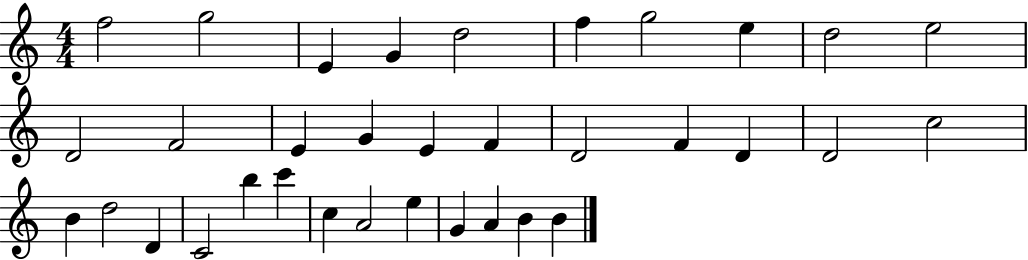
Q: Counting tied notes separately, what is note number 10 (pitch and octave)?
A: E5